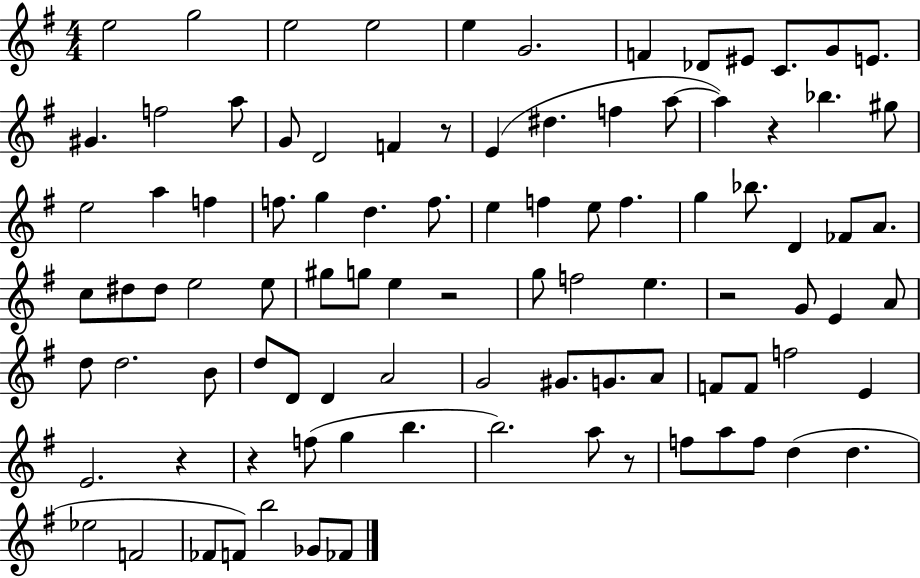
X:1
T:
M:4/4
L:1/8
K:G
e4 g4 | e4 e4 | e2 G6 | =F2 _D ^E C3/2 G =E3/2 |
^G3 =f4 a | G D4 =F2 z | (E2 ^d3 =f2 a- | a2) z2 _b3 ^g |
e4 a2 =f2 | =f3/2 g2 d3 =f3/2 | e2 =f2 e =f3 | g2 _b3/2 D2 _F A3/2 |
c ^d ^d e4 e | ^g =g e2 z4 | g =f4 e3 | z4 G E2 A |
d d6 B | d D D2 A4 | G4 ^G3/2 =G3/2 A | =F =F =f4 E2 |
E6 z2 | z2 (=f g2 b3 | b6) a z | =f a =f (d2 d3 |
_e4 =F4 | _F =F) b4 _G _F |]